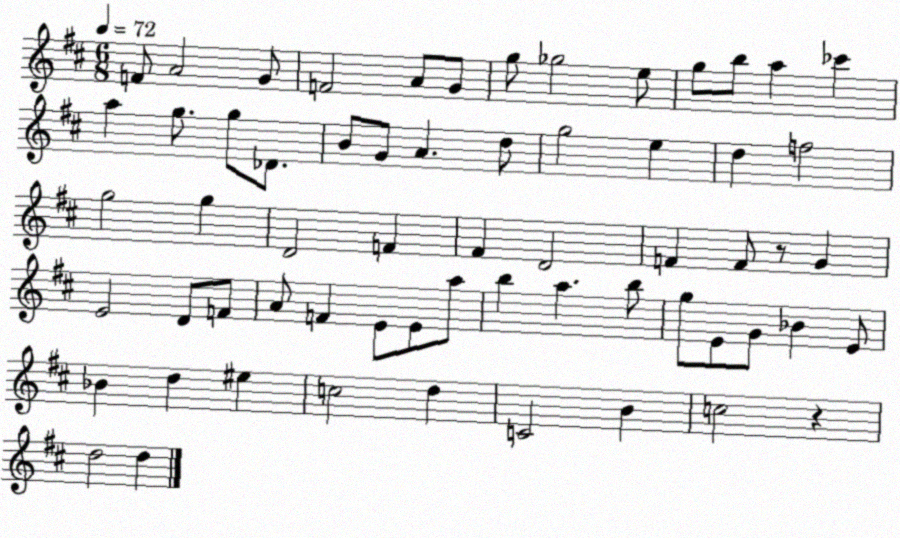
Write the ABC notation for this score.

X:1
T:
M:6/8
L:1/8
Q:1/4=72
K:D
=F A4 G | =F4 A G | g _g4 e | g b a2 _c'2 |
a2 g3/2 g _D3/2 | B G A3 d | g4 e2 | d2 =f4 |
g4 g2 | D4 =F2 | F2 D4 | =F2 =F z G2 |
E4 D =F | A =F2 E E a | b2 a3 b | g E G _B2 E |
_B2 d2 ^e2 | =c4 d2 | =C4 B2 | =c4 z2 |
d4 d2 |]